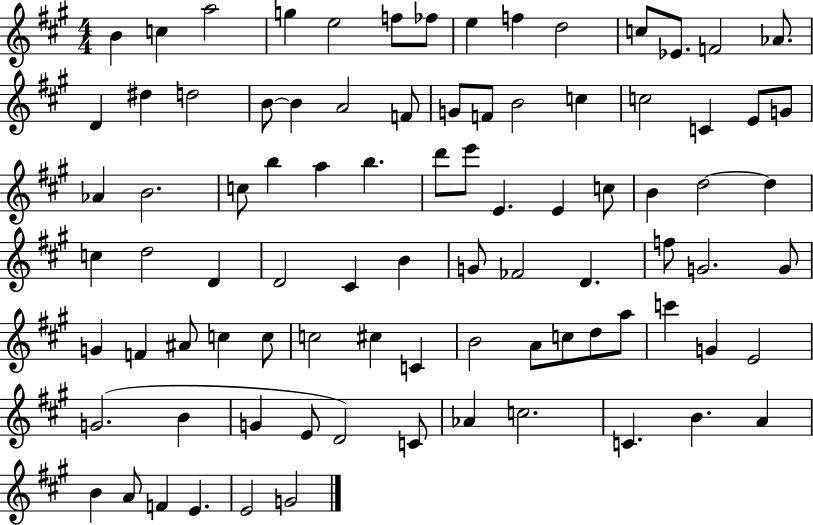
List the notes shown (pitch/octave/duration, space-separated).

B4/q C5/q A5/h G5/q E5/h F5/e Fb5/e E5/q F5/q D5/h C5/e Eb4/e. F4/h Ab4/e. D4/q D#5/q D5/h B4/e B4/q A4/h F4/e G4/e F4/e B4/h C5/q C5/h C4/q E4/e G4/e Ab4/q B4/h. C5/e B5/q A5/q B5/q. D6/e E6/e E4/q. E4/q C5/e B4/q D5/h D5/q C5/q D5/h D4/q D4/h C#4/q B4/q G4/e Fb4/h D4/q. F5/e G4/h. G4/e G4/q F4/q A#4/e C5/q C5/e C5/h C#5/q C4/q B4/h A4/e C5/e D5/e A5/e C6/q G4/q E4/h G4/h. B4/q G4/q E4/e D4/h C4/e Ab4/q C5/h. C4/q. B4/q. A4/q B4/q A4/e F4/q E4/q. E4/h G4/h